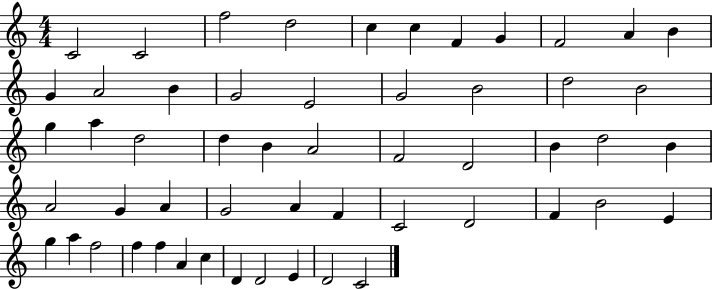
X:1
T:
M:4/4
L:1/8
K:C
C4 C4 | f4 d4 | c2 c2 F2 G2 | F4 A2 B2 |
G2 A4 B2 | G4 E4 | G4 B4 | d4 B4 |
g2 a2 d4 | d2 B2 A4 | F4 D4 | B2 d4 B2 |
A4 G2 A2 | G4 A2 F2 | C4 D4 | F2 B4 E2 |
g2 a2 f4 | f2 f2 A2 c2 | D2 D4 E2 | D4 C4 |]